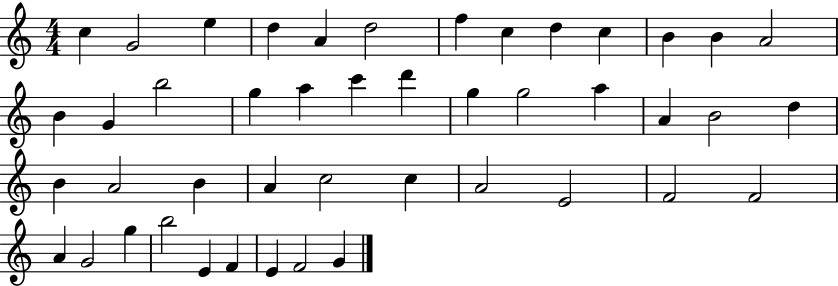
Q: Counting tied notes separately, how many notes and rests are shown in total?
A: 45